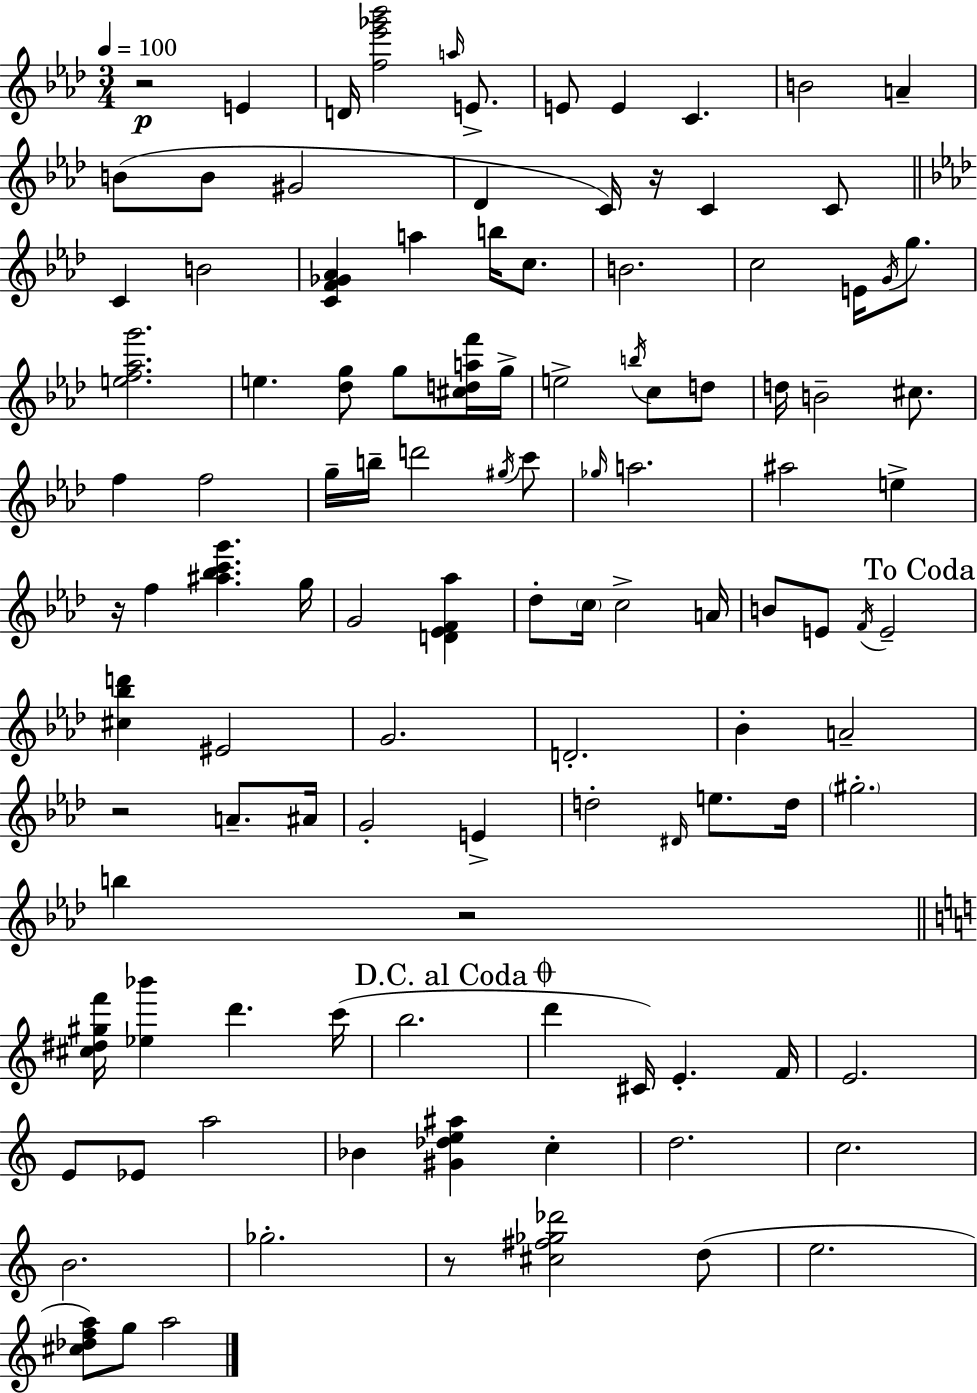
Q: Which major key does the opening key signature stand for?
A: Ab major